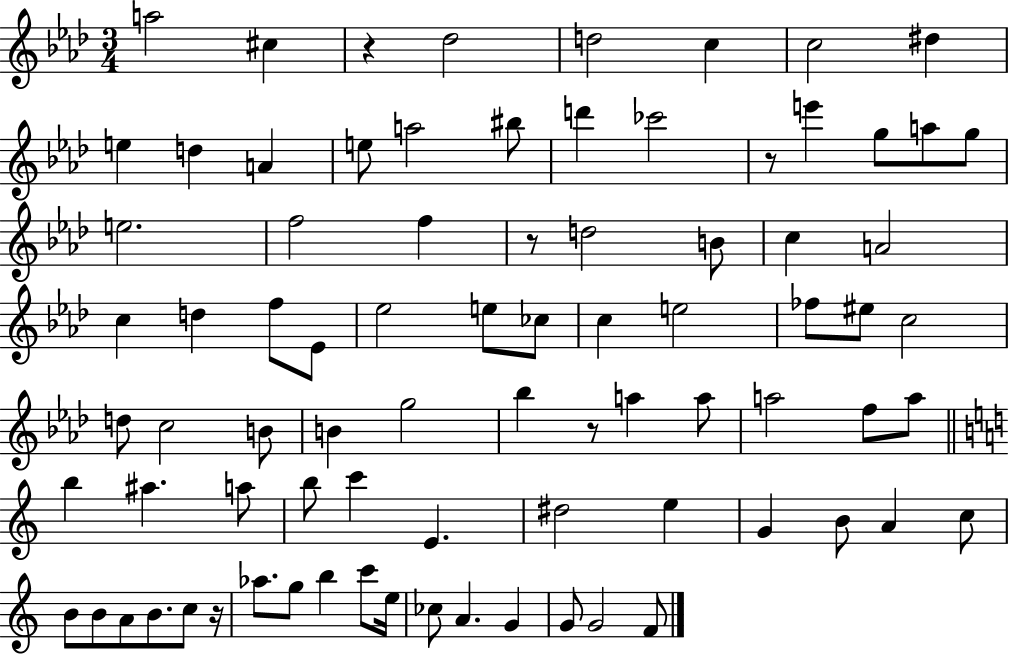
A5/h C#5/q R/q Db5/h D5/h C5/q C5/h D#5/q E5/q D5/q A4/q E5/e A5/h B#5/e D6/q Cb6/h R/e E6/q G5/e A5/e G5/e E5/h. F5/h F5/q R/e D5/h B4/e C5/q A4/h C5/q D5/q F5/e Eb4/e Eb5/h E5/e Cb5/e C5/q E5/h Fb5/e E#5/e C5/h D5/e C5/h B4/e B4/q G5/h Bb5/q R/e A5/q A5/e A5/h F5/e A5/e B5/q A#5/q. A5/e B5/e C6/q E4/q. D#5/h E5/q G4/q B4/e A4/q C5/e B4/e B4/e A4/e B4/e. C5/e R/s Ab5/e. G5/e B5/q C6/e E5/s Cb5/e A4/q. G4/q G4/e G4/h F4/e